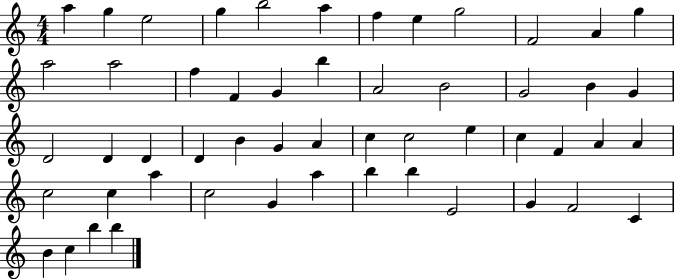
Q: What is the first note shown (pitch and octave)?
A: A5